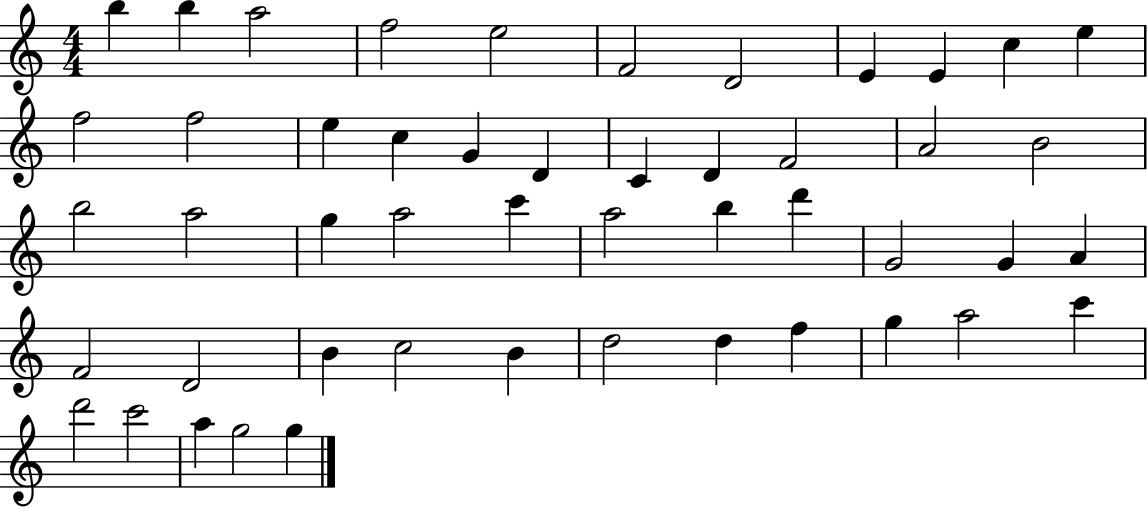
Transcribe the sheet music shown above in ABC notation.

X:1
T:
M:4/4
L:1/8
K:C
b2 b2 a4 | f4 e4 | F4 D4 | E2 E2 c2 e2 |
f4 f4 | e2 c2 G2 D2 | C2 D2 F4 | A4 B4 |
b4 a4 | g2 a4 c'2 | a4 b2 d'2 | G4 G2 A2 |
F4 D4 | B2 c4 B2 | d4 d2 f2 | g2 a4 c'2 |
d'4 c'4 | a2 g4 g2 |]